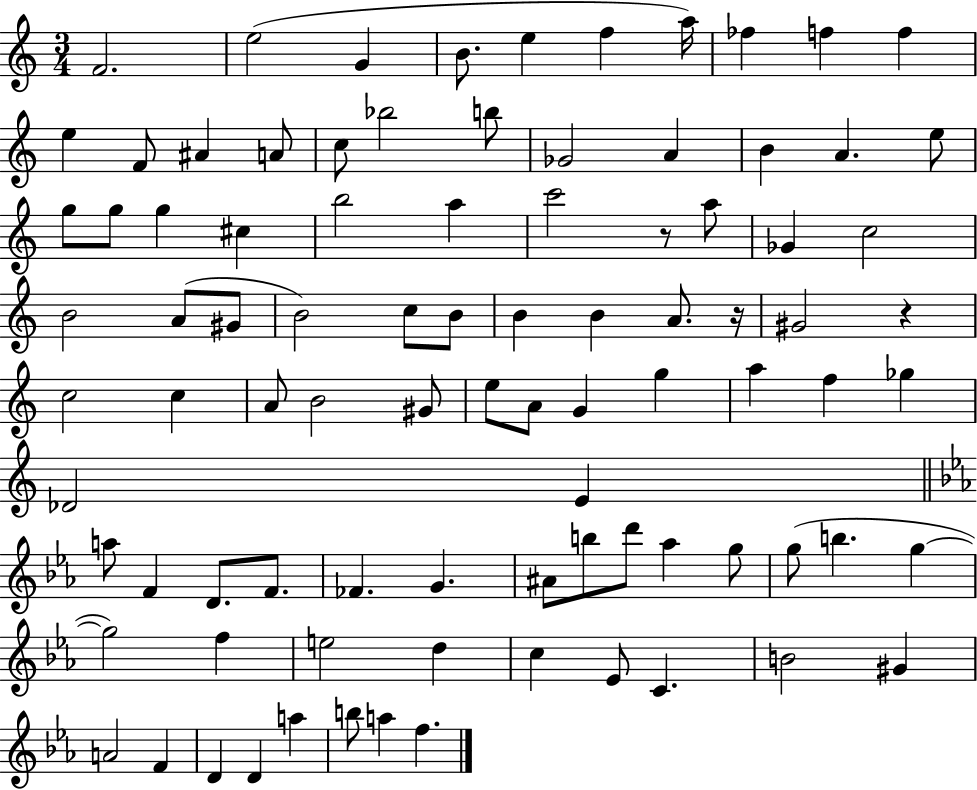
F4/h. E5/h G4/q B4/e. E5/q F5/q A5/s Fb5/q F5/q F5/q E5/q F4/e A#4/q A4/e C5/e Bb5/h B5/e Gb4/h A4/q B4/q A4/q. E5/e G5/e G5/e G5/q C#5/q B5/h A5/q C6/h R/e A5/e Gb4/q C5/h B4/h A4/e G#4/e B4/h C5/e B4/e B4/q B4/q A4/e. R/s G#4/h R/q C5/h C5/q A4/e B4/h G#4/e E5/e A4/e G4/q G5/q A5/q F5/q Gb5/q Db4/h E4/q A5/e F4/q D4/e. F4/e. Fb4/q. G4/q. A#4/e B5/e D6/e Ab5/q G5/e G5/e B5/q. G5/q G5/h F5/q E5/h D5/q C5/q Eb4/e C4/q. B4/h G#4/q A4/h F4/q D4/q D4/q A5/q B5/e A5/q F5/q.